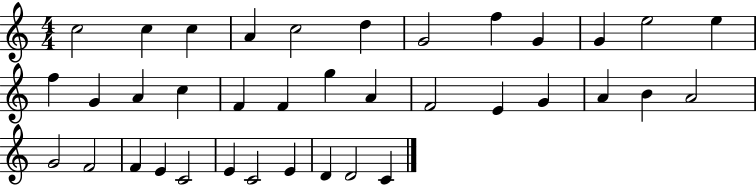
X:1
T:
M:4/4
L:1/8
K:C
c4 c2 c2 | A2 c4 d2 | G4 f2 G2 | G2 e4 e2 |
f2 G2 A2 c2 | F2 F2 g2 A2 | F4 E2 G2 | A2 B2 A4 |
G4 F4 | F2 E2 C4 | E2 C4 E2 | D2 D4 C2 |]